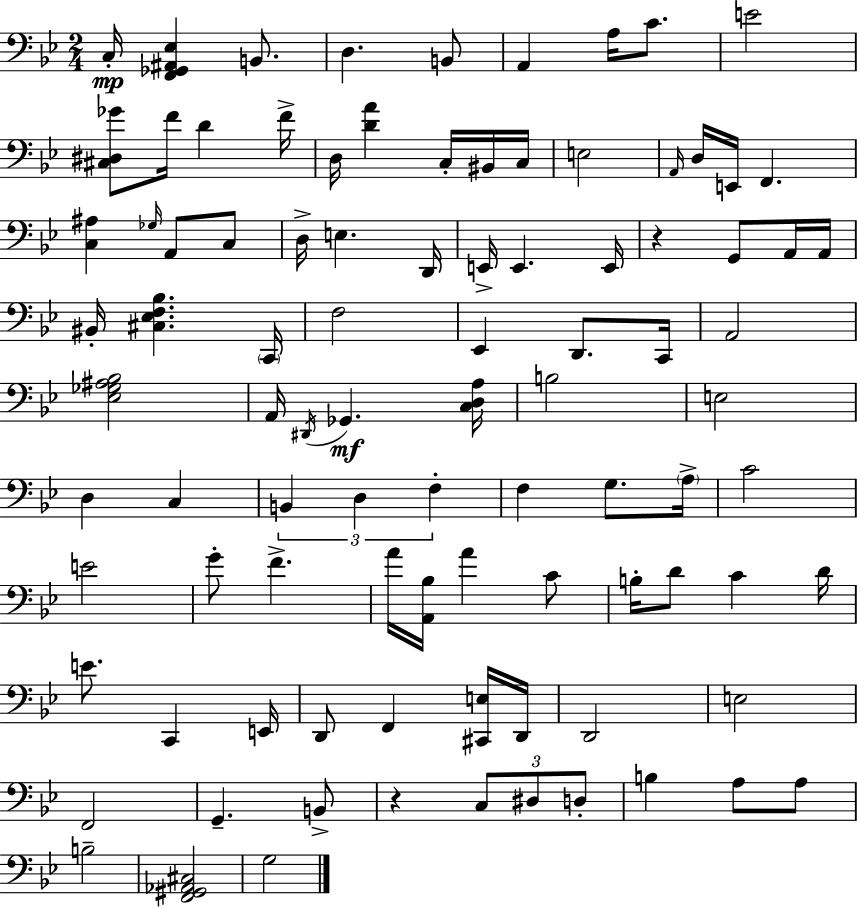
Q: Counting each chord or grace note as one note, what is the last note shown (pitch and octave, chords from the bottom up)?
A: G3